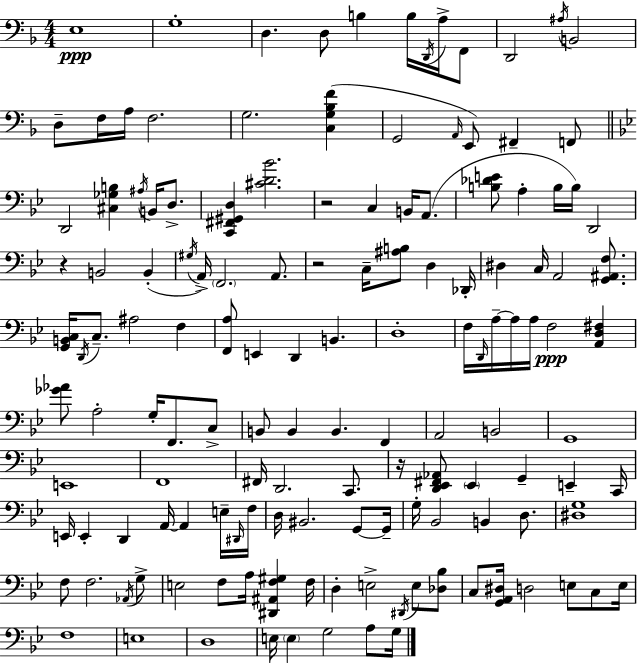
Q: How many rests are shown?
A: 4